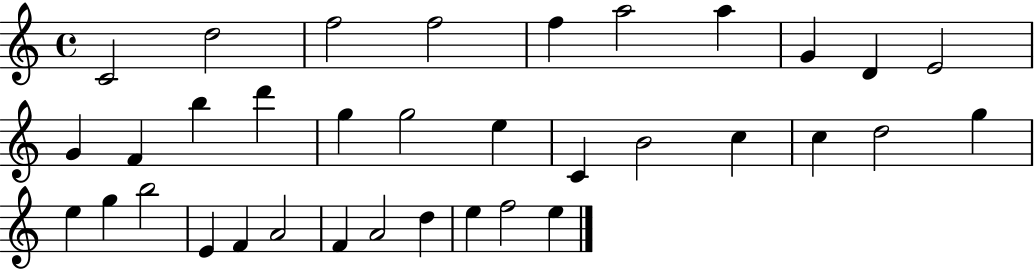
{
  \clef treble
  \time 4/4
  \defaultTimeSignature
  \key c \major
  c'2 d''2 | f''2 f''2 | f''4 a''2 a''4 | g'4 d'4 e'2 | \break g'4 f'4 b''4 d'''4 | g''4 g''2 e''4 | c'4 b'2 c''4 | c''4 d''2 g''4 | \break e''4 g''4 b''2 | e'4 f'4 a'2 | f'4 a'2 d''4 | e''4 f''2 e''4 | \break \bar "|."
}